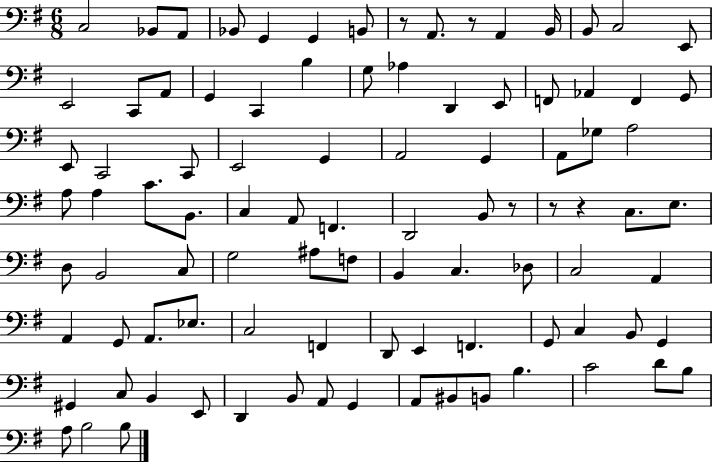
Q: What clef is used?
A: bass